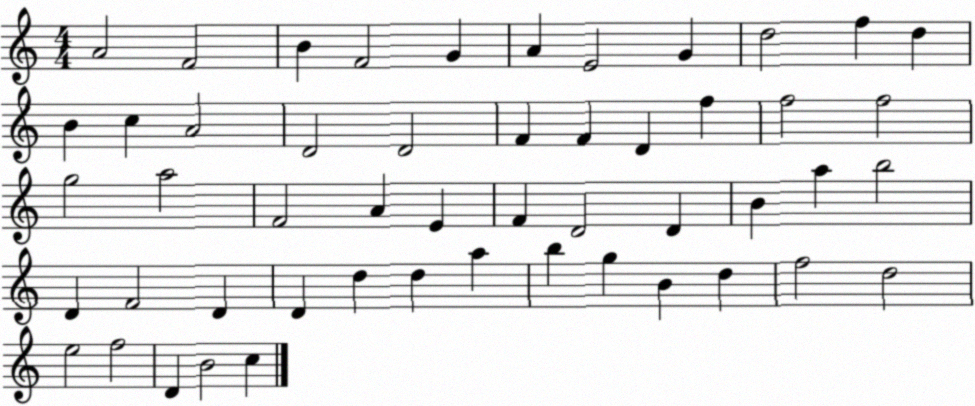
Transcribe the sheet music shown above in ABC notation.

X:1
T:
M:4/4
L:1/8
K:C
A4 F4 | B2 F4 G2 | A2 E4 G2 | d4 f2 d2 |
B2 c2 A4 | D4 D4 | F2 F2 D2 f2 | f4 f4 |
g4 a4 | F4 A2 E2 | F2 D4 D2 | B2 a2 b4 |
D2 F4 D2 | D2 d2 d2 a2 | b2 g2 B2 d2 | f4 d4 |
e4 f4 | D2 B4 c2 |]